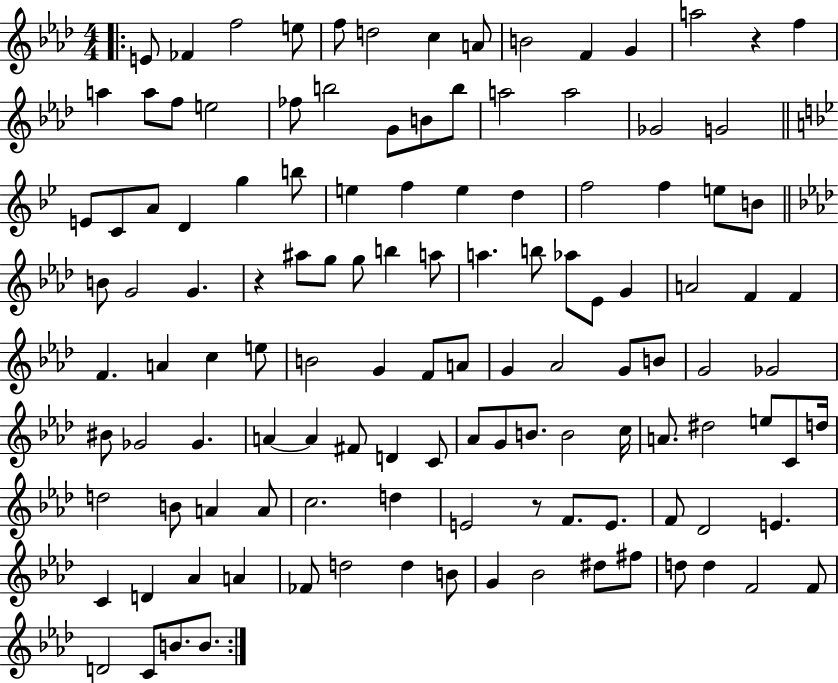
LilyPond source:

{
  \clef treble
  \numericTimeSignature
  \time 4/4
  \key aes \major
  \repeat volta 2 { \bar ".|:" e'8 fes'4 f''2 e''8 | f''8 d''2 c''4 a'8 | b'2 f'4 g'4 | a''2 r4 f''4 | \break a''4 a''8 f''8 e''2 | fes''8 b''2 g'8 b'8 b''8 | a''2 a''2 | ges'2 g'2 | \break \bar "||" \break \key g \minor e'8 c'8 a'8 d'4 g''4 b''8 | e''4 f''4 e''4 d''4 | f''2 f''4 e''8 b'8 | \bar "||" \break \key aes \major b'8 g'2 g'4. | r4 ais''8 g''8 g''8 b''4 a''8 | a''4. b''8 aes''8 ees'8 g'4 | a'2 f'4 f'4 | \break f'4. a'4 c''4 e''8 | b'2 g'4 f'8 a'8 | g'4 aes'2 g'8 b'8 | g'2 ges'2 | \break bis'8 ges'2 ges'4. | a'4~ a'4 fis'8 d'4 c'8 | aes'8 g'8 b'8. b'2 c''16 | a'8. dis''2 e''8 c'8 d''16 | \break d''2 b'8 a'4 a'8 | c''2. d''4 | e'2 r8 f'8. e'8. | f'8 des'2 e'4. | \break c'4 d'4 aes'4 a'4 | fes'8 d''2 d''4 b'8 | g'4 bes'2 dis''8 fis''8 | d''8 d''4 f'2 f'8 | \break d'2 c'8 b'8. b'8. | }
}